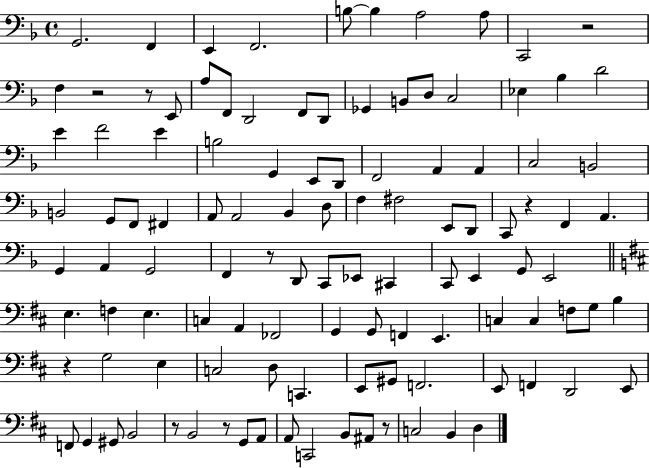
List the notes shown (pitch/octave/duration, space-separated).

G2/h. F2/q E2/q F2/h. B3/e B3/q A3/h A3/e C2/h R/h F3/q R/h R/e E2/e A3/e F2/e D2/h F2/e D2/e Gb2/q B2/e D3/e C3/h Eb3/q Bb3/q D4/h E4/q F4/h E4/q B3/h G2/q E2/e D2/e F2/h A2/q A2/q C3/h B2/h B2/h G2/e F2/e F#2/q A2/e A2/h Bb2/q D3/e F3/q F#3/h E2/e D2/e C2/e R/q F2/q A2/q. G2/q A2/q G2/h F2/q R/e D2/e C2/e Eb2/e C#2/q C2/e E2/q G2/e E2/h E3/q. F3/q E3/q. C3/q A2/q Fb2/h G2/q G2/e F2/q E2/q. C3/q C3/q F3/e G3/e B3/q R/q G3/h E3/q C3/h D3/e C2/q. E2/e G#2/e F2/h. E2/e F2/q D2/h E2/e F2/e G2/q G#2/e B2/h R/e B2/h R/e G2/e A2/e A2/e C2/h B2/e A#2/e R/e C3/h B2/q D3/q